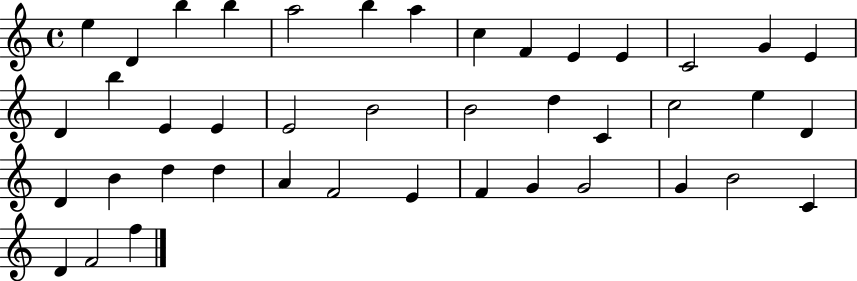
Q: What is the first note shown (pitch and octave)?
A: E5